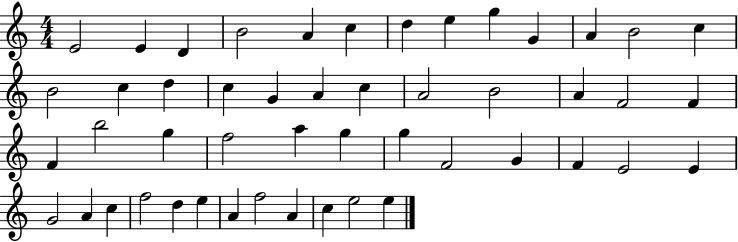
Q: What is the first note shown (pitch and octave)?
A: E4